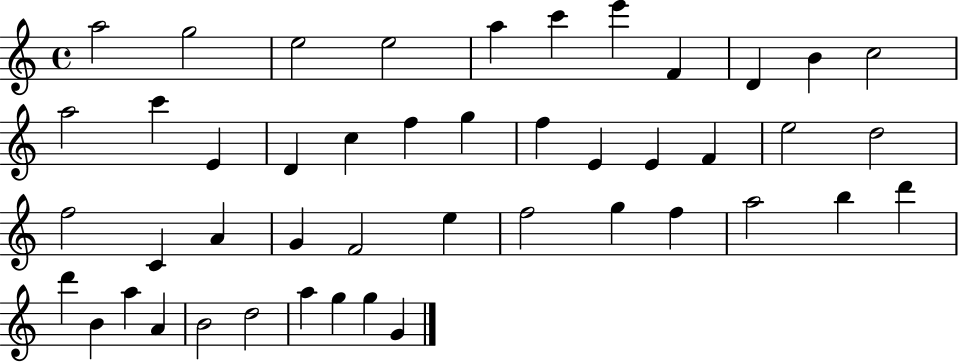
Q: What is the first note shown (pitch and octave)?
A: A5